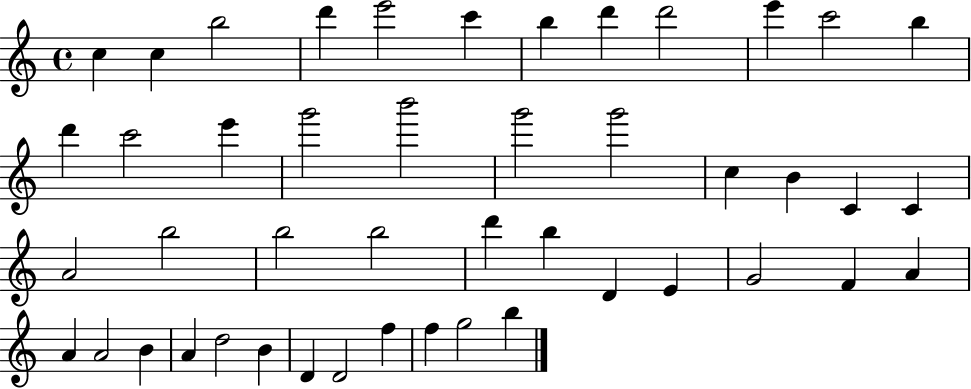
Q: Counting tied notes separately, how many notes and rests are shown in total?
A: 46